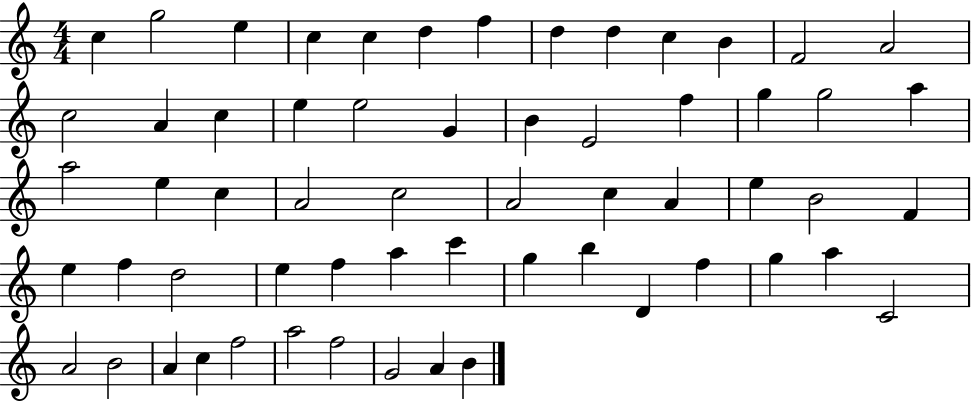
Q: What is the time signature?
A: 4/4